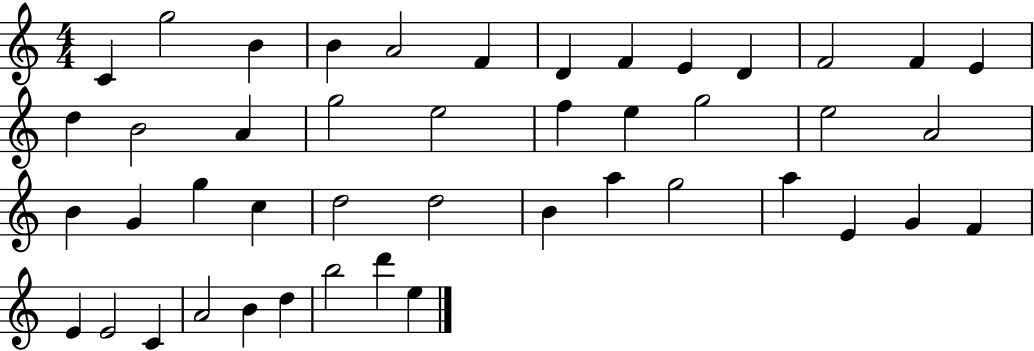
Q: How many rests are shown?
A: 0